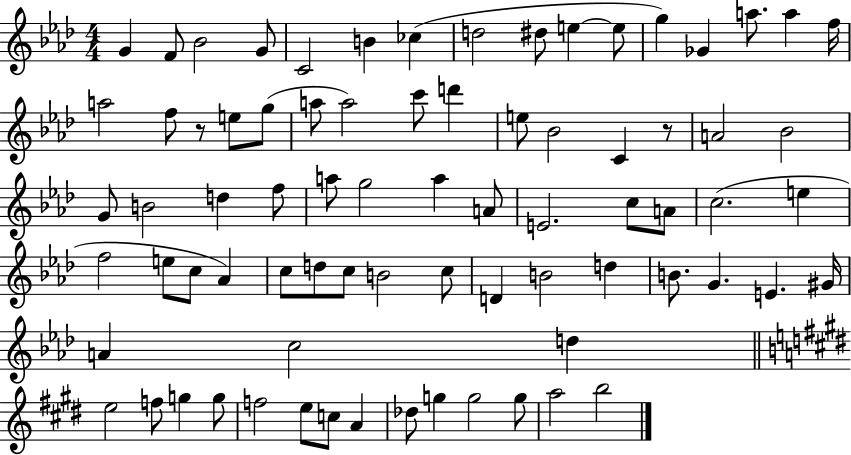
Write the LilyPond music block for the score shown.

{
  \clef treble
  \numericTimeSignature
  \time 4/4
  \key aes \major
  g'4 f'8 bes'2 g'8 | c'2 b'4 ces''4( | d''2 dis''8 e''4~ e''8 | g''4) ges'4 a''8. a''4 f''16 | \break a''2 f''8 r8 e''8 g''8( | a''8 a''2) c'''8 d'''4 | e''8 bes'2 c'4 r8 | a'2 bes'2 | \break g'8 b'2 d''4 f''8 | a''8 g''2 a''4 a'8 | e'2. c''8 a'8 | c''2.( e''4 | \break f''2 e''8 c''8 aes'4) | c''8 d''8 c''8 b'2 c''8 | d'4 b'2 d''4 | b'8. g'4. e'4. gis'16 | \break a'4 c''2 d''4 | \bar "||" \break \key e \major e''2 f''8 g''4 g''8 | f''2 e''8 c''8 a'4 | des''8 g''4 g''2 g''8 | a''2 b''2 | \break \bar "|."
}